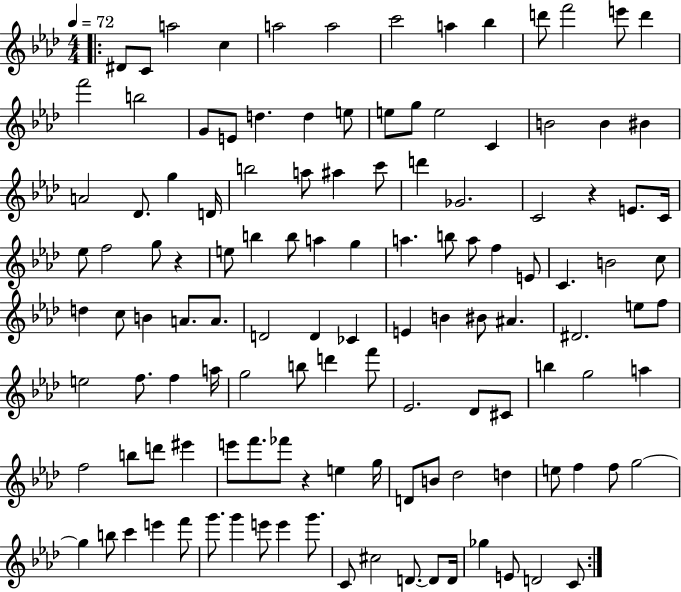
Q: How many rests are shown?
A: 3